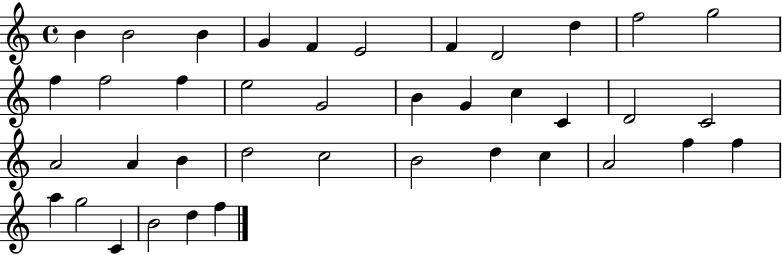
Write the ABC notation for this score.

X:1
T:
M:C
L:1/8
K:C
B2 B4 B2 | G2 F2 E4 | F2 D4 d2 | f4 g4 |
f2 f4 f2 | e4 G4 | B2 G2 c2 C2 | D4 C4 |
A4 A2 B2 | d4 c4 | B4 d2 c2 | A4 f2 f2 |
a2 g4 C2 | B4 d2 f2 |]